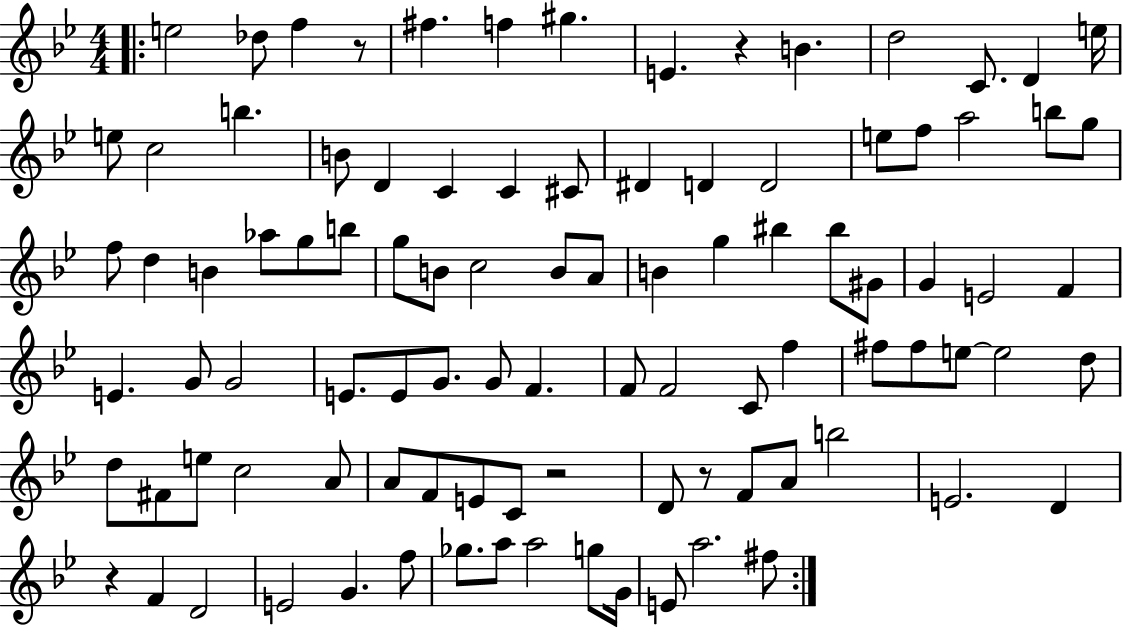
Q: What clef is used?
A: treble